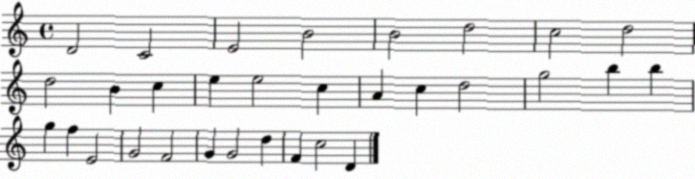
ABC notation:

X:1
T:
M:C
L:1/8
K:C
D4 C4 | E4 B4 | B4 d4 | c4 d4 |
d4 B2 c2 | e2 e4 c2 | A2 c2 d4 | g4 b2 b2 |
g2 f2 E4 | G4 F4 | G2 G4 d2 | F2 c4 D2 |]